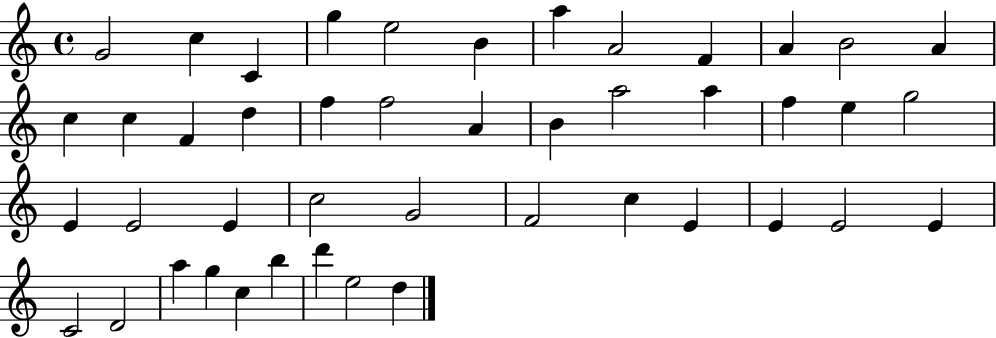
X:1
T:
M:C
L:1/8
K:C
G4 c2 C2 | g2 e4 B2 | a2 A4 F2 | A2 B4 A2 |
c2 c2 F2 d2 | f2 f4 A2 | B2 a4 a2 | f2 e2 g4 |
E2 E4 E2 | c4 G4 | F4 c2 E2 | E2 E4 E2 |
C4 D4 | a2 g2 c2 b2 | d'2 e4 d2 |]